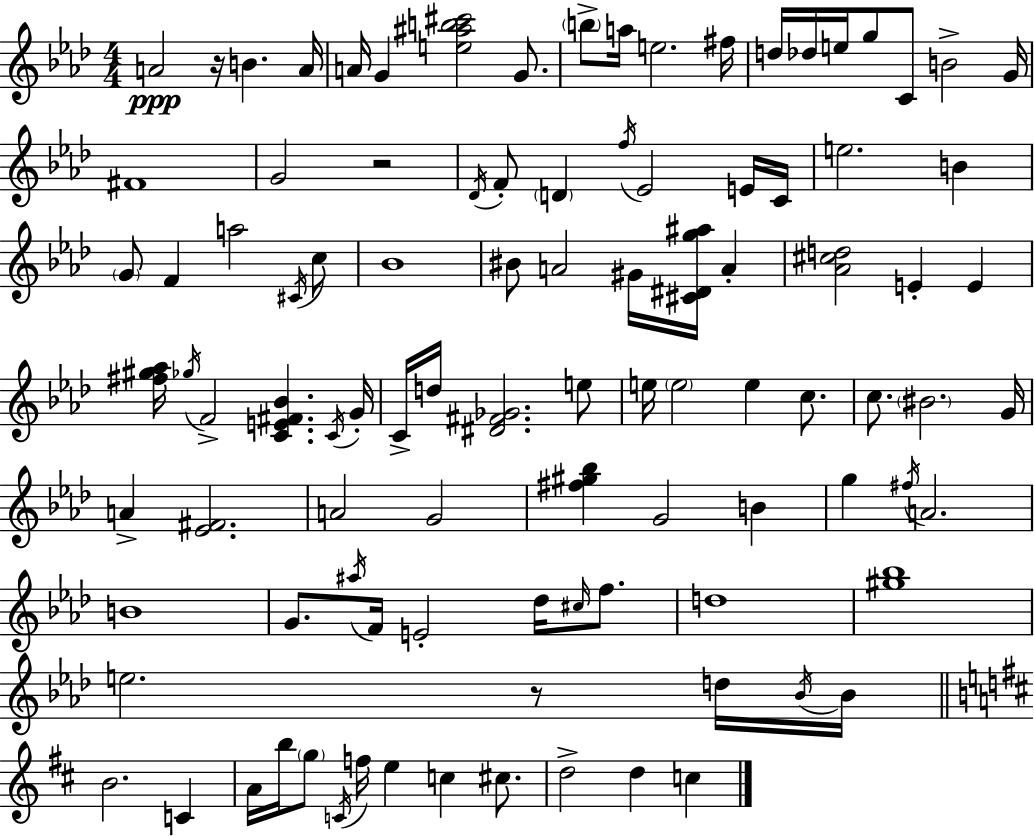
{
  \clef treble
  \numericTimeSignature
  \time 4/4
  \key aes \major
  a'2\ppp r16 b'4. a'16 | a'16 g'4 <e'' ais'' b'' cis'''>2 g'8. | \parenthesize b''8-> a''16 e''2. fis''16 | d''16 des''16 e''16 g''8 c'8 b'2-> g'16 | \break fis'1 | g'2 r2 | \acciaccatura { des'16 } f'8-. \parenthesize d'4 \acciaccatura { f''16 } ees'2 e'16 c'16 | e''2. b'4 | \break \parenthesize g'8 f'4 a''2 \acciaccatura { cis'16 } c''8 | bes'1 | bis'8 a'2 gis'16 <cis' dis' g'' ais''>16 a'4-. | <aes' cis'' d''>2 e'4-. e'4 | \break <fis'' gis'' aes''>16 \acciaccatura { ges''16 } f'2-> <c' e' fis' bes'>4. \acciaccatura { c'16 } g'16-. | c'16-> d''16 <dis' fis' ges'>2. e''8 | e''16 \parenthesize e''2 e''4 c''8. | c''8. \parenthesize bis'2. g'16 | \break a'4-> <ees' fis'>2. | a'2 g'2 | <fis'' gis'' bes''>4 g'2 b'4 | g''4 \acciaccatura { fis''16 } a'2. | \break b'1 | g'8. \acciaccatura { ais''16 } f'16 e'2-. des''16 \grace { cis''16 } f''8. | d''1 | <gis'' bes''>1 | \break e''2. r8 d''16 \acciaccatura { bes'16 } bes'16 | \bar "||" \break \key d \major b'2. c'4 | a'16 b''16 \parenthesize g''8 \acciaccatura { c'16 } f''16 e''4 c''4 cis''8. | d''2-> d''4 c''4 | \bar "|."
}